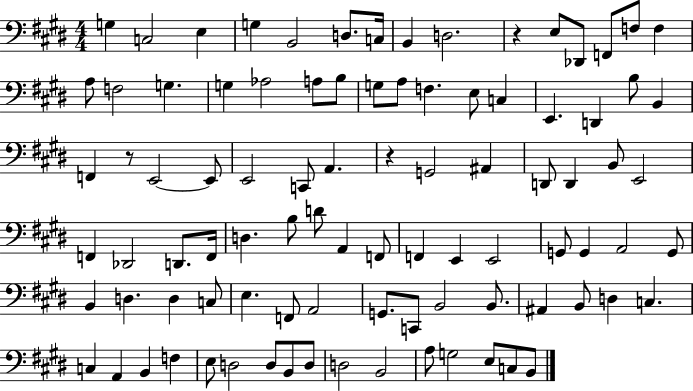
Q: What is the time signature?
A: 4/4